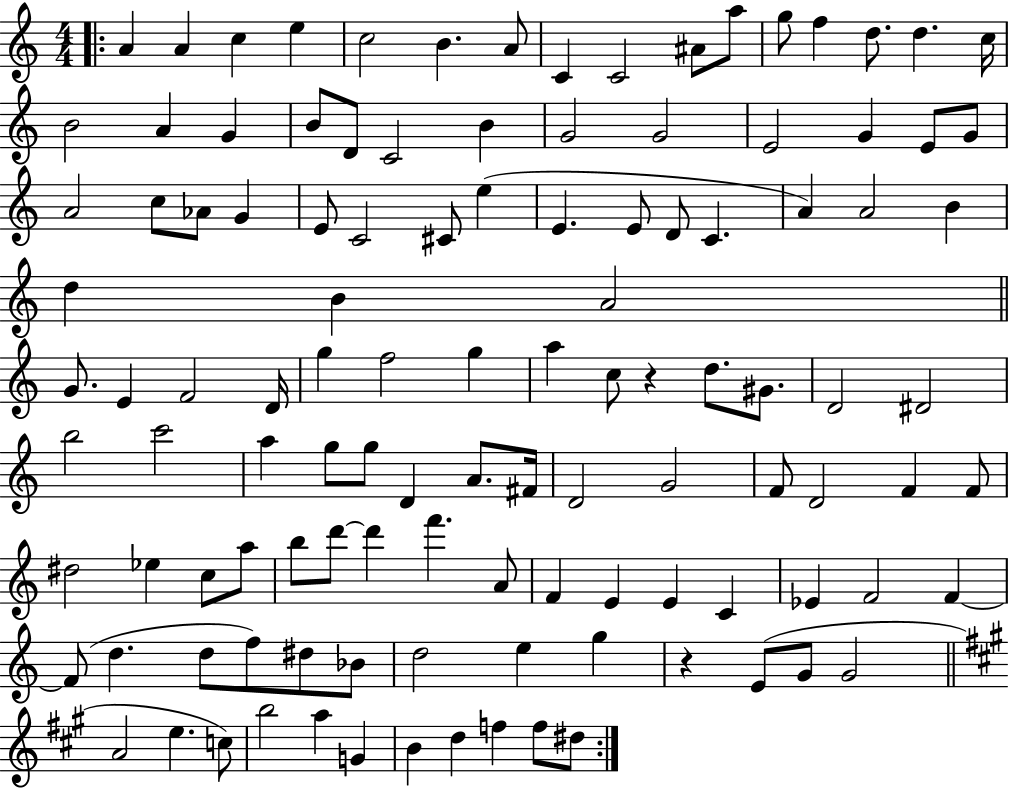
A4/q A4/q C5/q E5/q C5/h B4/q. A4/e C4/q C4/h A#4/e A5/e G5/e F5/q D5/e. D5/q. C5/s B4/h A4/q G4/q B4/e D4/e C4/h B4/q G4/h G4/h E4/h G4/q E4/e G4/e A4/h C5/e Ab4/e G4/q E4/e C4/h C#4/e E5/q E4/q. E4/e D4/e C4/q. A4/q A4/h B4/q D5/q B4/q A4/h G4/e. E4/q F4/h D4/s G5/q F5/h G5/q A5/q C5/e R/q D5/e. G#4/e. D4/h D#4/h B5/h C6/h A5/q G5/e G5/e D4/q A4/e. F#4/s D4/h G4/h F4/e D4/h F4/q F4/e D#5/h Eb5/q C5/e A5/e B5/e D6/e D6/q F6/q. A4/e F4/q E4/q E4/q C4/q Eb4/q F4/h F4/q F4/e D5/q. D5/e F5/e D#5/e Bb4/e D5/h E5/q G5/q R/q E4/e G4/e G4/h A4/h E5/q. C5/e B5/h A5/q G4/q B4/q D5/q F5/q F5/e D#5/e